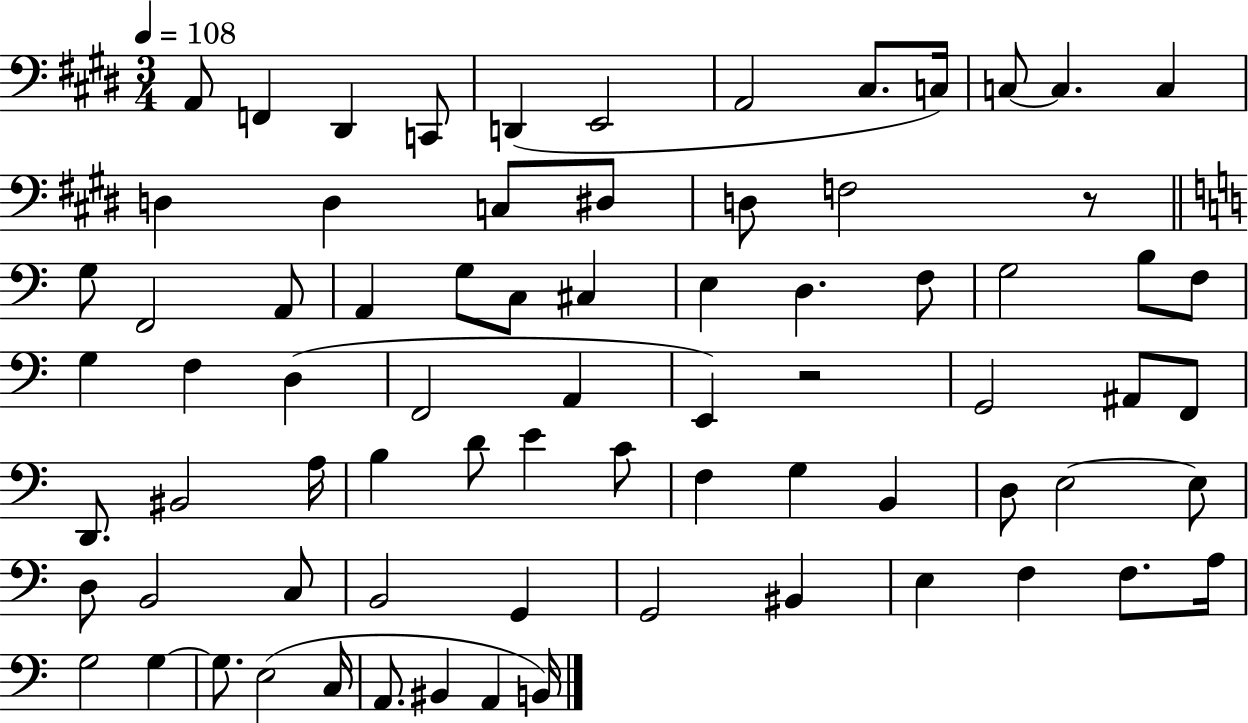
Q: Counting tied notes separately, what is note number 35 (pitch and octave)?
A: F2